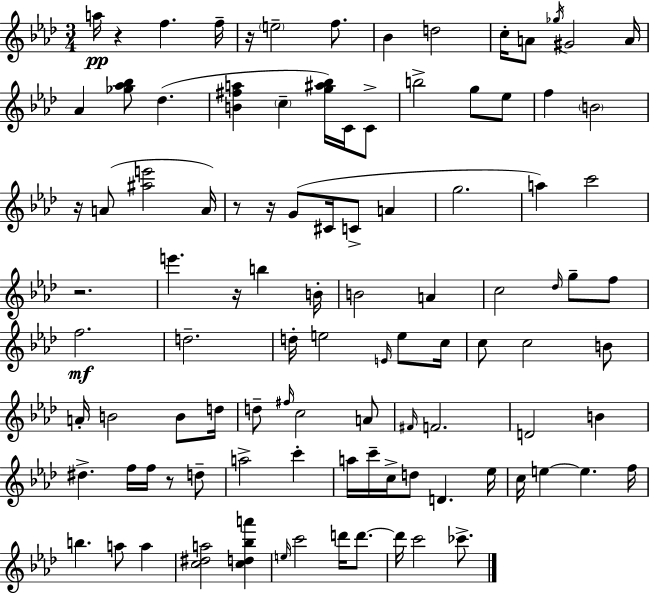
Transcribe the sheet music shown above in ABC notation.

X:1
T:
M:3/4
L:1/8
K:Fm
!pp!=a/2 z2 f3 !tenuto!f/2 | z/2 !tenuto!=e4 f3/2 | B2 =d4 | .c/2 =A {/_g/2} ^G4 =A/2 |
A2 [_gab] (d3 | [=B^f=a]2 !tenuto!c2 [g^a_b]/2) C/2 !accent!C | !accent!=b4 g e | f2 =B4 |
z/2 (=A [^a=e']4 =A/2) | z z/2 (G ^C/2 !accent!=C =A2 | g6 | =a2) c'4 |
z6 | =e'3 z/2 =b2 .=B/2 | =B4 =A2 | c4 {d/2} !tenuto!g f |
!mf!f6 | !tenuto!=d6 | .=d/2 =e4 {=E/2} =e c/2 | c c4 =B |
.=A/2 =B4 =B =d/2 | !tenuto!=d {^f/2} c4 =A | {^F/2} =F6 | =D4 =B2 |
!accent!^d3 f/2 f/2 z !tenuto!=d | !accent!=a4 .c'2 | =a/2 !tenuto!c'/2 !accent!c/2 =d =D3 e/2 | c/2 =e2- =e3 f/2 |
=b3 =a =a2 | [c^d=a]4 [c=db=a']2 | {=e/2} c'4 =d'/2 =d'3/2- | =d'/2 c'4 !accent!_c'3/2 |]